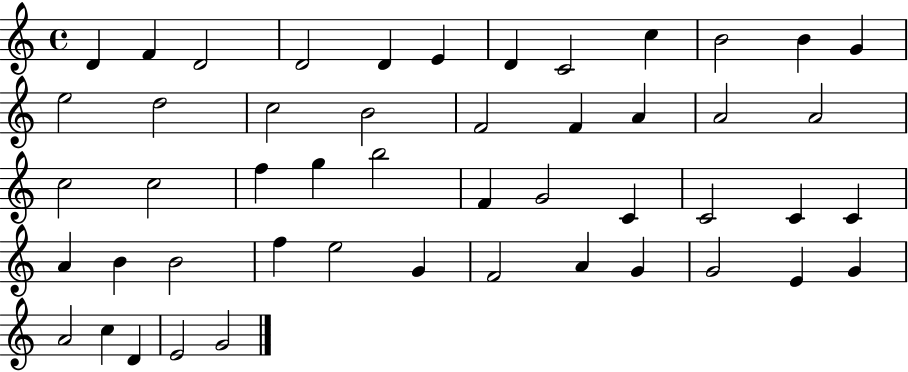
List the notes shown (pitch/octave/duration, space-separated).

D4/q F4/q D4/h D4/h D4/q E4/q D4/q C4/h C5/q B4/h B4/q G4/q E5/h D5/h C5/h B4/h F4/h F4/q A4/q A4/h A4/h C5/h C5/h F5/q G5/q B5/h F4/q G4/h C4/q C4/h C4/q C4/q A4/q B4/q B4/h F5/q E5/h G4/q F4/h A4/q G4/q G4/h E4/q G4/q A4/h C5/q D4/q E4/h G4/h